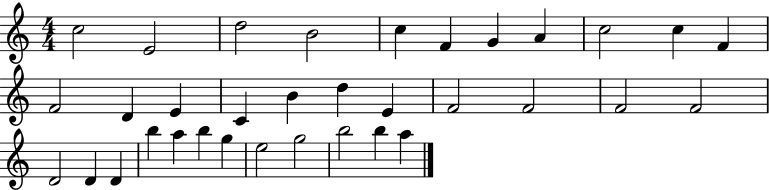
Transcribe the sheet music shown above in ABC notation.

X:1
T:
M:4/4
L:1/8
K:C
c4 E4 | d4 B4 | c2 F2 G2 A2 | c4 c2 F2 |
F4 D2 E2 | C2 B2 d2 E2 | F4 F4 | F4 F4 |
D4 D2 D2 | b2 a2 b2 g2 | e4 g4 | b4 b2 a2 |]